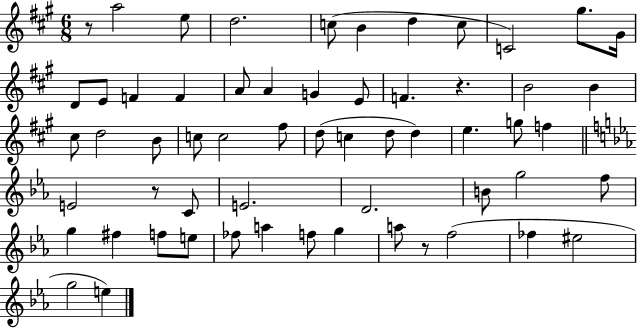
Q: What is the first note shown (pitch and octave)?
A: A5